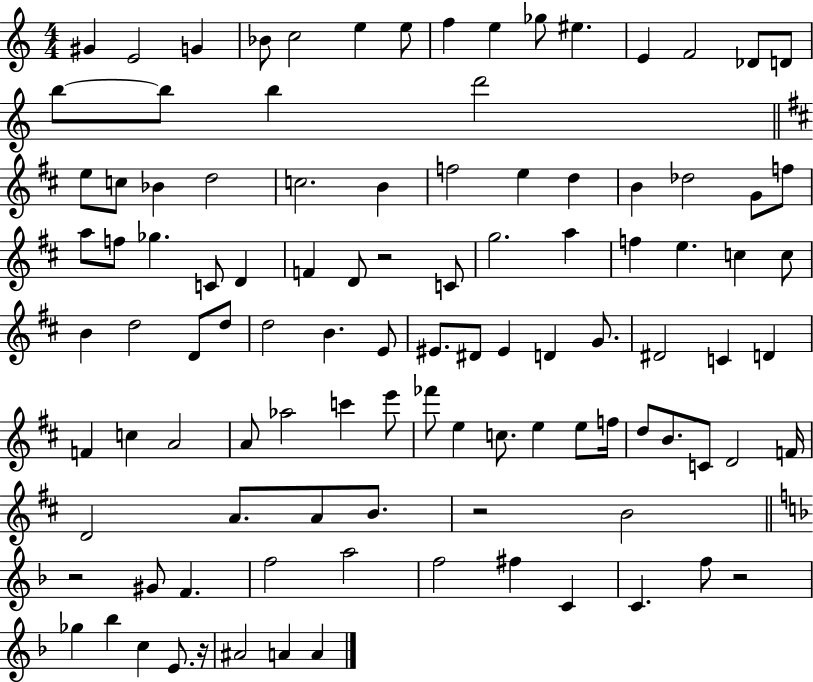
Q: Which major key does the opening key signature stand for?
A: C major